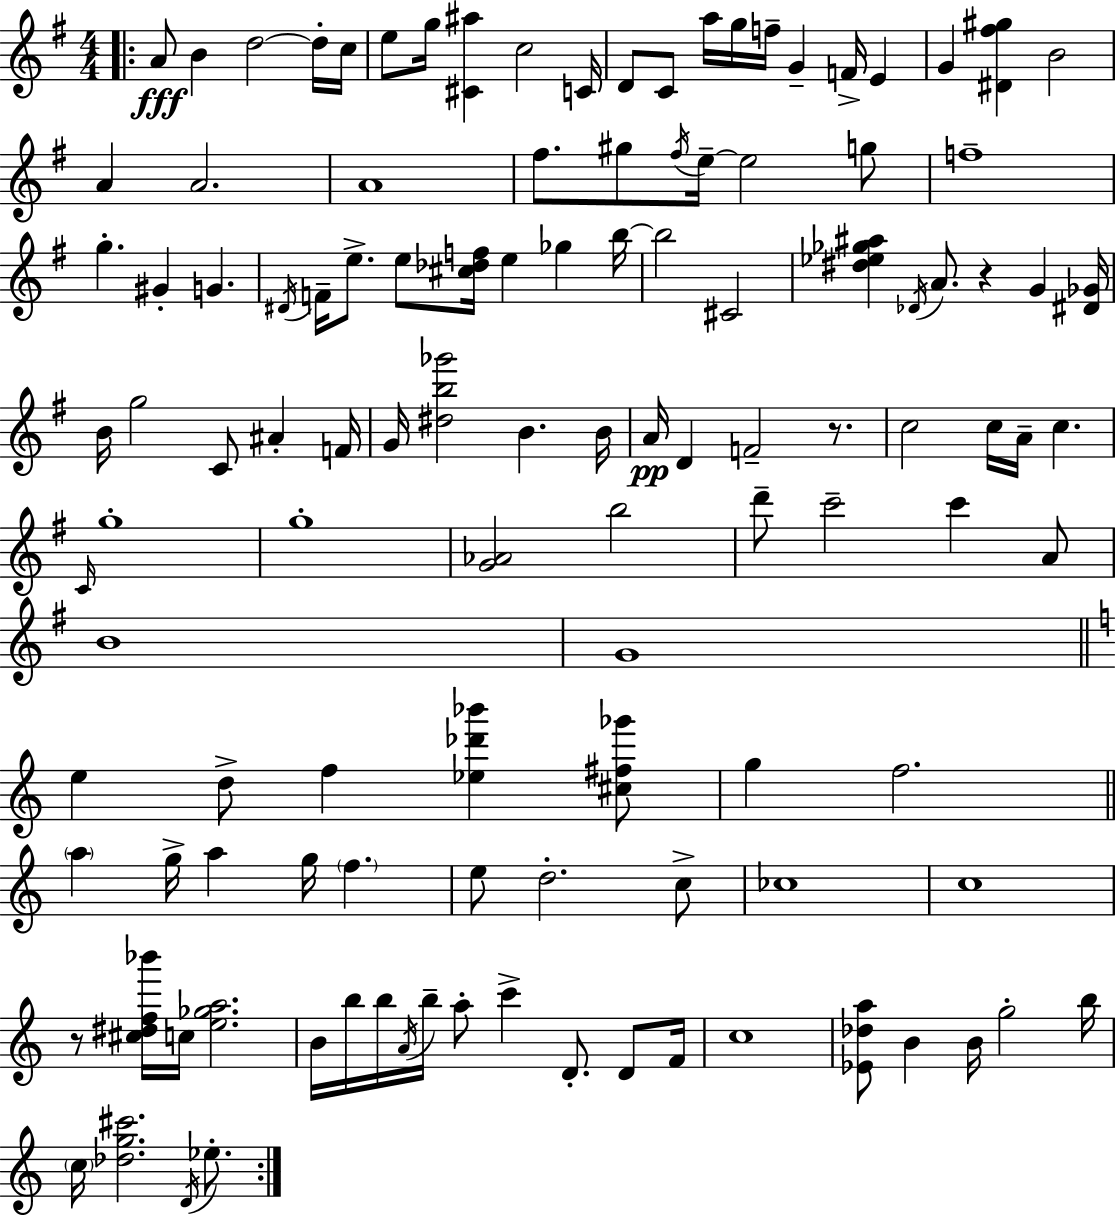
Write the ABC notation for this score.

X:1
T:
M:4/4
L:1/8
K:G
|: !fff!A B2 d4- .d/2 c/2 | e g/2 [^C^a]2 =c4 =C/2 | D C a/2 g/2 !tenuto!=f/2 !tenuto!G2 !accent!=F/2 E2 | G2 [^Df^g]2 B4 |
A2 A6 | A8 | f3/2 ^g {/f/2} !tenuto!e/2- e4 =g | !tenuto!=f8 |
.g3 .^G2 =G3 | {/^D/2} !tenuto!=F/2 !accent!e3/2 e [^c_d=f]/2 e2 _g2 b/2- | b4 ^C4 | [^d_e_g^a]2 {/_D/2} =A3/2 z2 =G2 [^D_G]/2 |
B/2 g4 C .^A2 =F/2 | G/2 [^db_g']4 B3 B/2 | !pp!A/2 D2 !tenuto!=F4 z3/2 | c4 c/2 !tenuto!A/2 c3 |
{C/2} .g8 | .g8 | [G_A]4 b4 | !tenuto!d' !tenuto!c'4 c'2 A |
B8 | G8 ||
K:Am
e2 !accent!d f2 [_e_d'_b']2 [^c^f_g'] | g2 f6 ||
K:Am
a2 !accent!g/2 a2 g/2 f3 | e .d6 !accent!c | _c8 | c8 |
z [^c^df_b']/2 =c/2 [e_ga]6 | B/2 b/2 b/2 {/A/2} !tenuto!b/2 .a !accent!c'2 .D3/2 D F/2 | c8 | [_E_da] B2 B/2 .g4 b/2 |
c/2 [_dg^c']6 {/=D/2} ._e3/2 :|